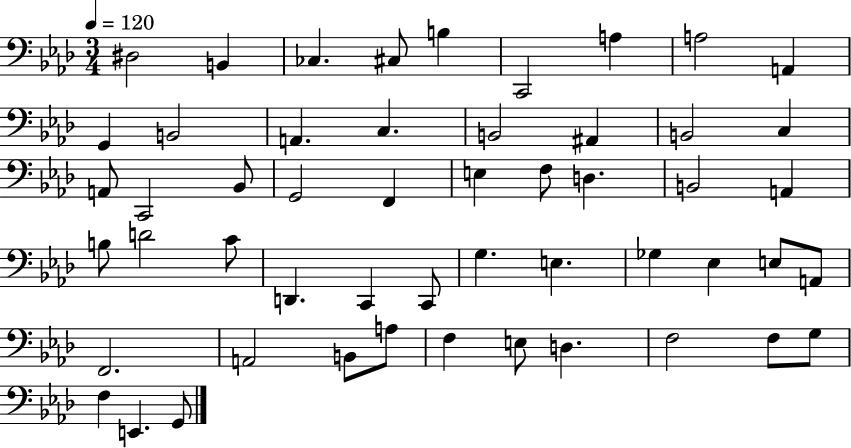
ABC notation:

X:1
T:
M:3/4
L:1/8
Q:1/4=120
K:Ab clef=bass
^D,4 =B,,2 | _C,3 ^C, =B,2 | C,,4 =A,2 | =A,4 =A,,2 |
G,,2 =B,,4 | =A,,3 C,3 | =B,,4 ^A,,2 | =B,,4 C,2 |
=A,, C,,4 B,, | G,,4 F,,2 | =E,2 F, =D,3 | =B,,4 =A,,2 |
=B, =D4 C | =D,,3 C,,2 C,, | G,3 =E,3 | _G,2 E,2 =E, =A,, |
F,,6 | =A,,4 =B,, =A, | F,2 =E, =D,3 | F,4 F, G, |
F,2 =E,,3 G,, |]